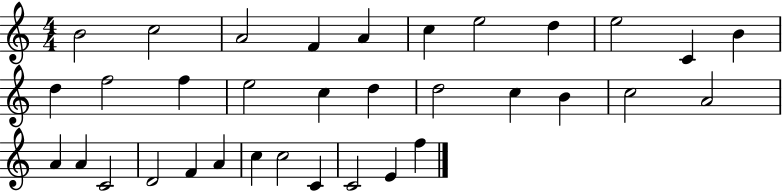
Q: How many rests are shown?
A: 0